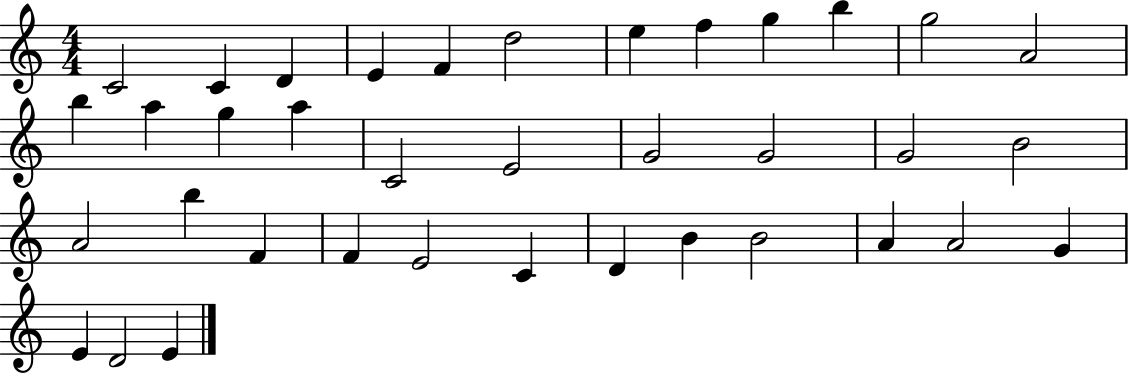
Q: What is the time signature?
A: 4/4